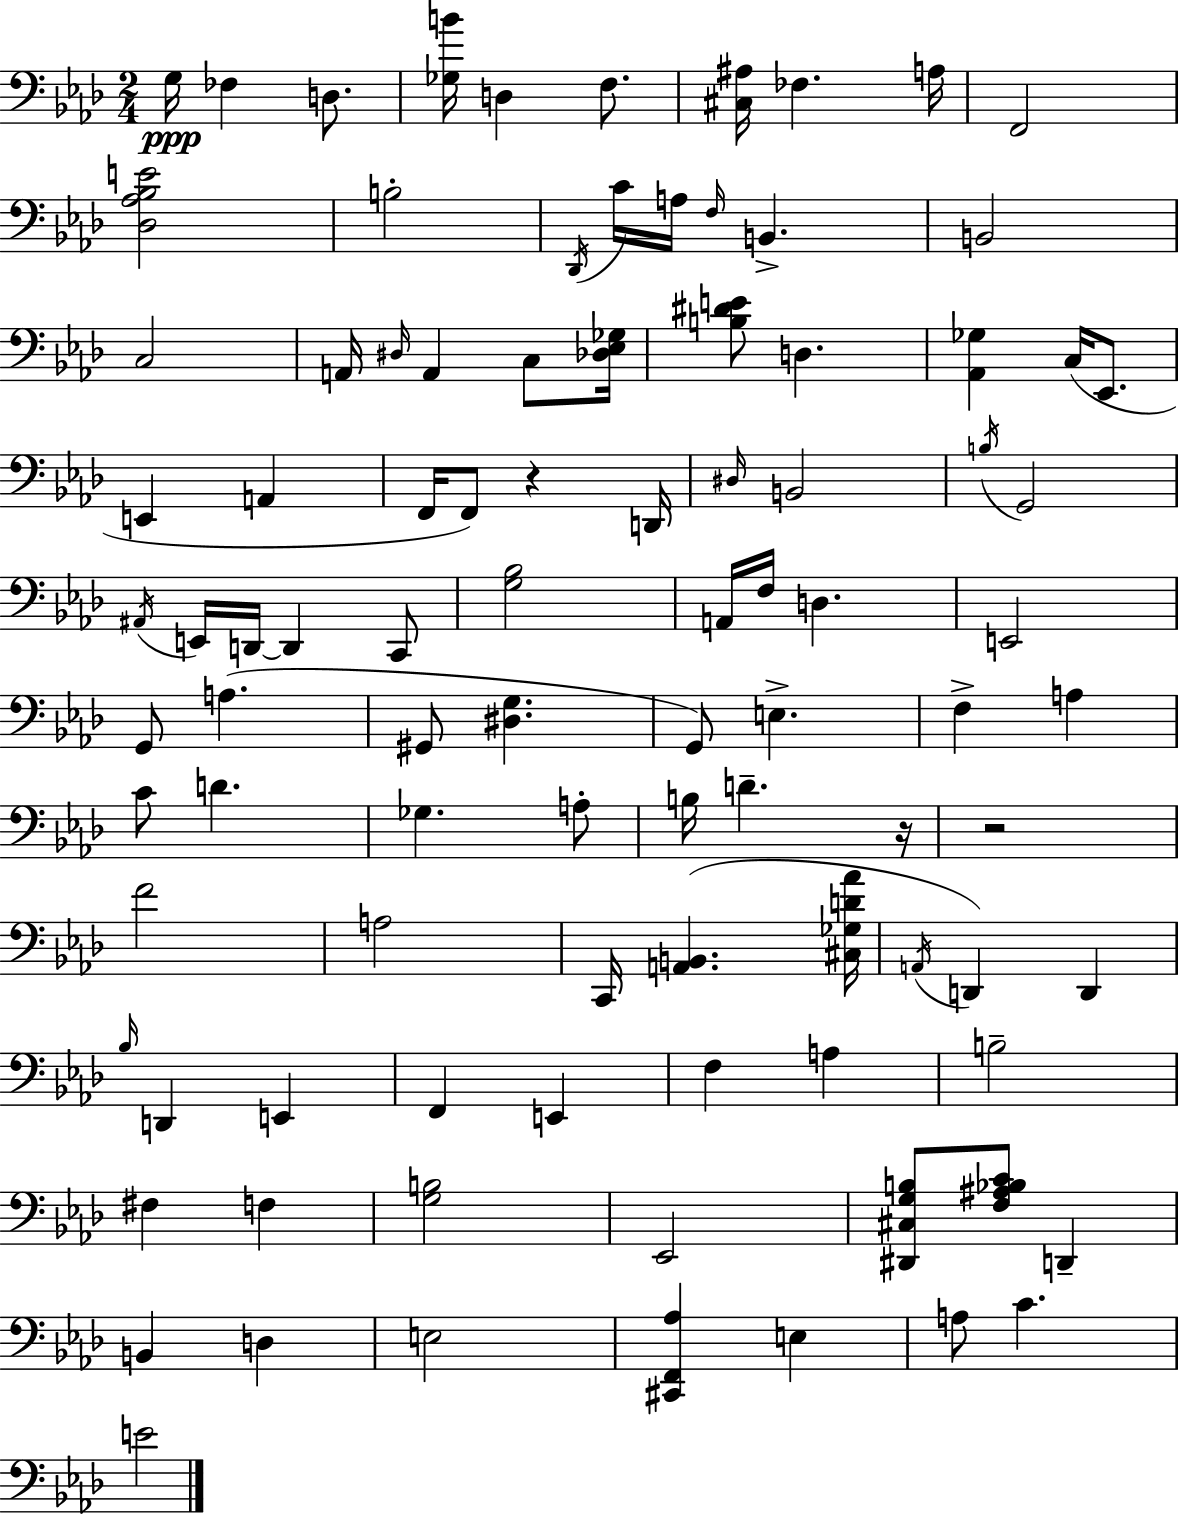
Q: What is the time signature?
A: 2/4